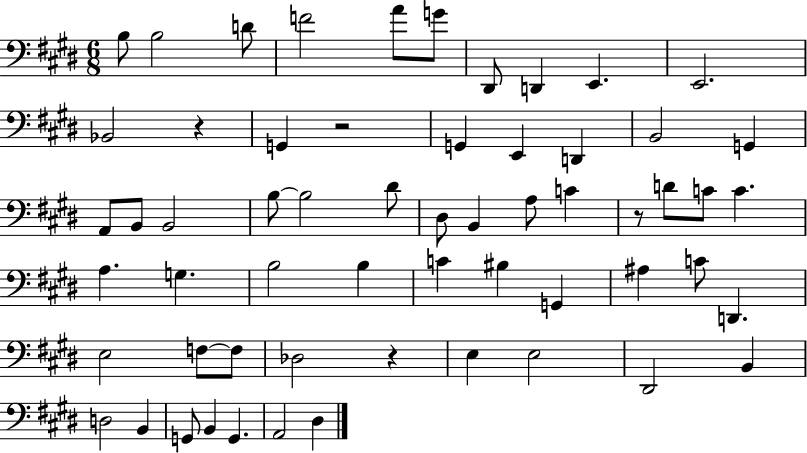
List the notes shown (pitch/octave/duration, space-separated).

B3/e B3/h D4/e F4/h A4/e G4/e D#2/e D2/q E2/q. E2/h. Bb2/h R/q G2/q R/h G2/q E2/q D2/q B2/h G2/q A2/e B2/e B2/h B3/e B3/h D#4/e D#3/e B2/q A3/e C4/q R/e D4/e C4/e C4/q. A3/q. G3/q. B3/h B3/q C4/q B#3/q G2/q A#3/q C4/e D2/q. E3/h F3/e F3/e Db3/h R/q E3/q E3/h D#2/h B2/q D3/h B2/q G2/e B2/q G2/q. A2/h D#3/q